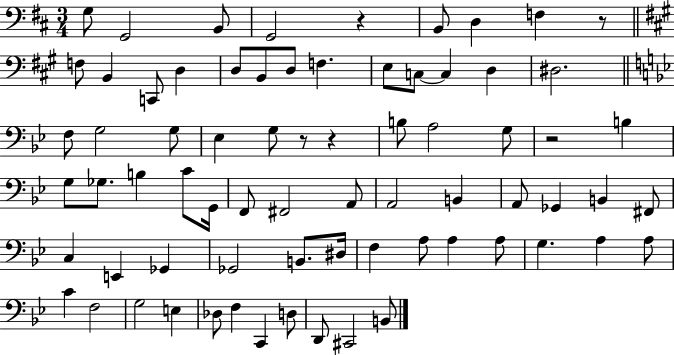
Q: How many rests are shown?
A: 5